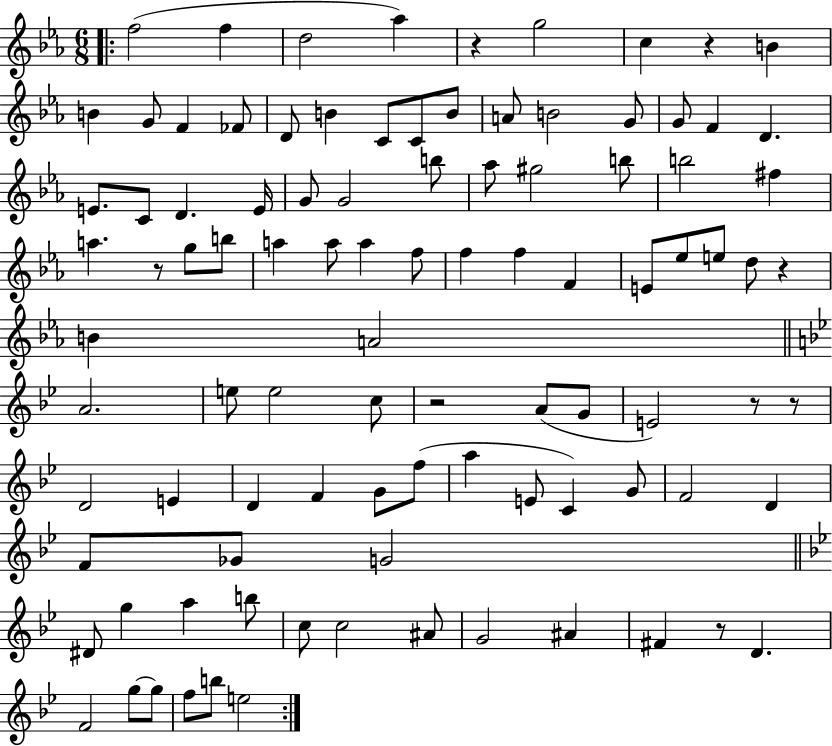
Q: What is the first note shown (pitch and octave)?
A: F5